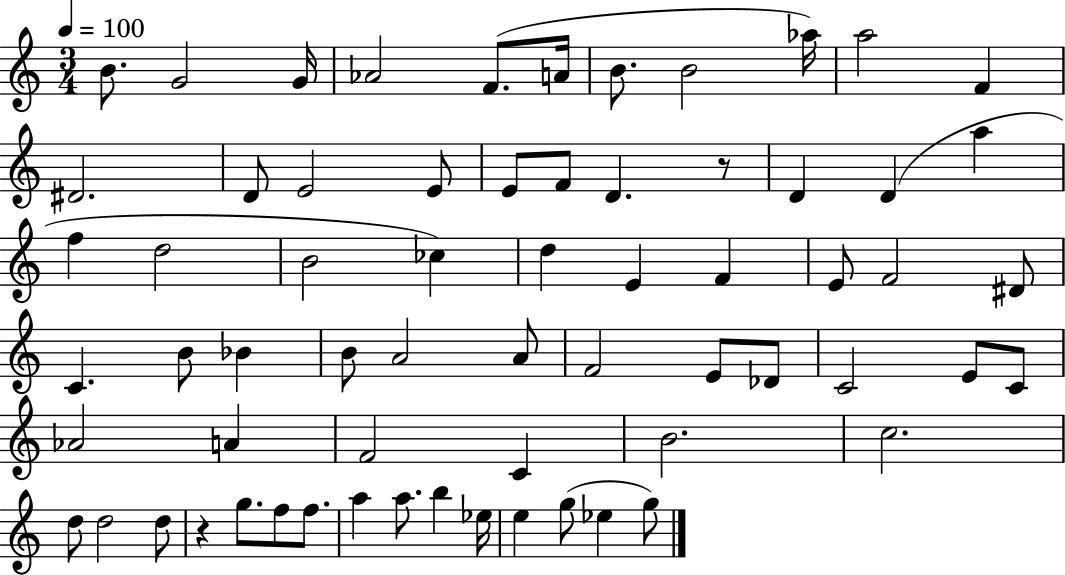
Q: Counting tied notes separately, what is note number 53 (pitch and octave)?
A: G5